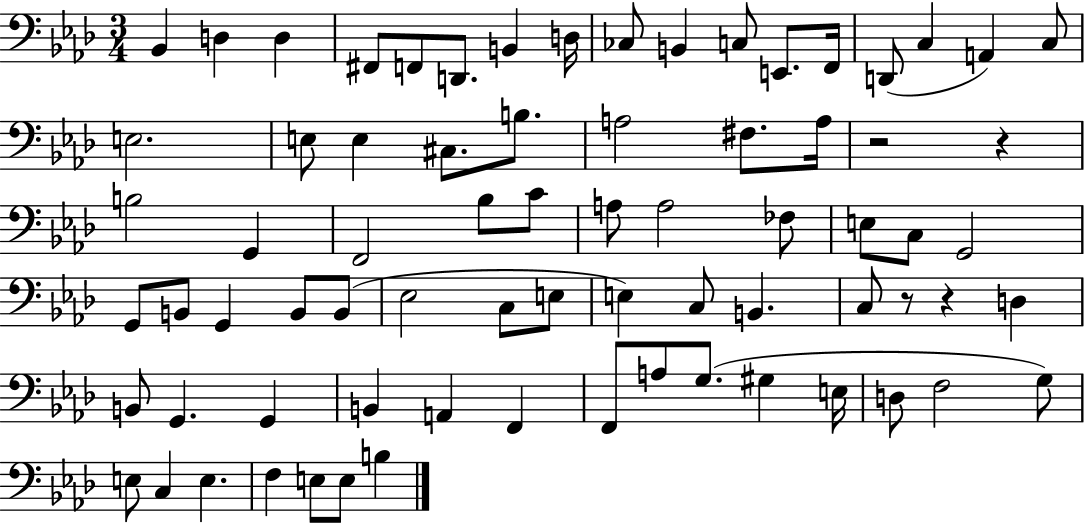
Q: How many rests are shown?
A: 4